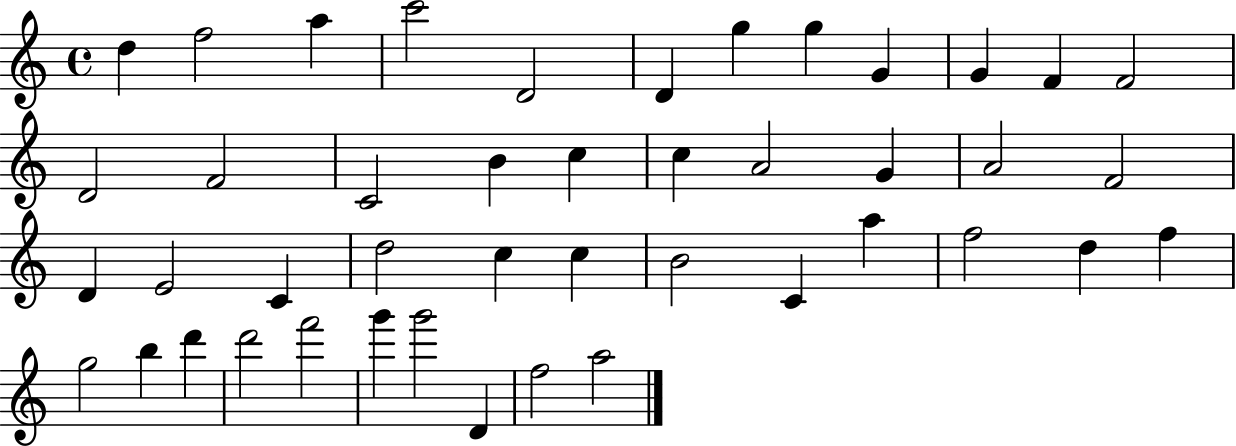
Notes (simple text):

D5/q F5/h A5/q C6/h D4/h D4/q G5/q G5/q G4/q G4/q F4/q F4/h D4/h F4/h C4/h B4/q C5/q C5/q A4/h G4/q A4/h F4/h D4/q E4/h C4/q D5/h C5/q C5/q B4/h C4/q A5/q F5/h D5/q F5/q G5/h B5/q D6/q D6/h F6/h G6/q G6/h D4/q F5/h A5/h